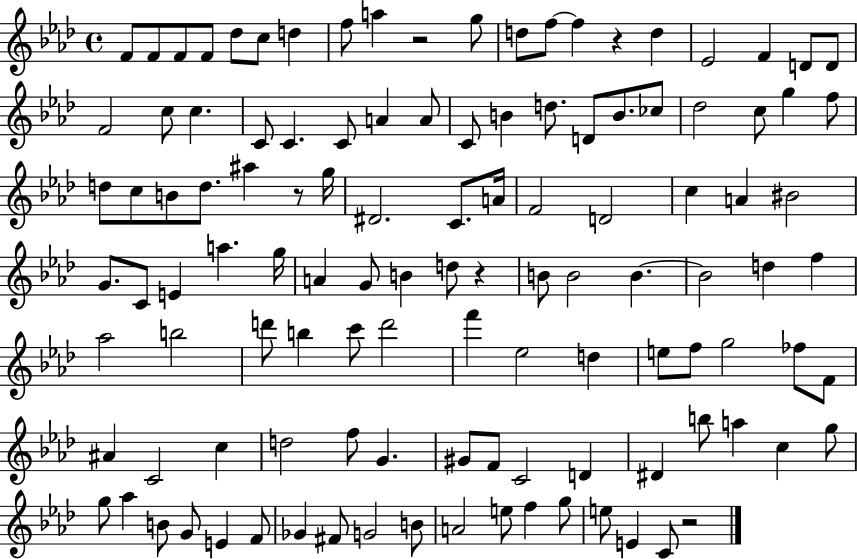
F4/e F4/e F4/e F4/e Db5/e C5/e D5/q F5/e A5/q R/h G5/e D5/e F5/e F5/q R/q D5/q Eb4/h F4/q D4/e D4/e F4/h C5/e C5/q. C4/e C4/q. C4/e A4/q A4/e C4/e B4/q D5/e. D4/e B4/e. Cb5/e Db5/h C5/e G5/q F5/e D5/e C5/e B4/e D5/e. A#5/q R/e G5/s D#4/h. C4/e. A4/s F4/h D4/h C5/q A4/q B#4/h G4/e. C4/e E4/q A5/q. G5/s A4/q G4/e B4/q D5/e R/q B4/e B4/h B4/q. B4/h D5/q F5/q Ab5/h B5/h D6/e B5/q C6/e D6/h F6/q Eb5/h D5/q E5/e F5/e G5/h Fb5/e F4/e A#4/q C4/h C5/q D5/h F5/e G4/q. G#4/e F4/e C4/h D4/q D#4/q B5/e A5/q C5/q G5/e G5/e Ab5/q B4/e G4/e E4/q F4/e Gb4/q F#4/e G4/h B4/e A4/h E5/e F5/q G5/e E5/e E4/q C4/e R/h